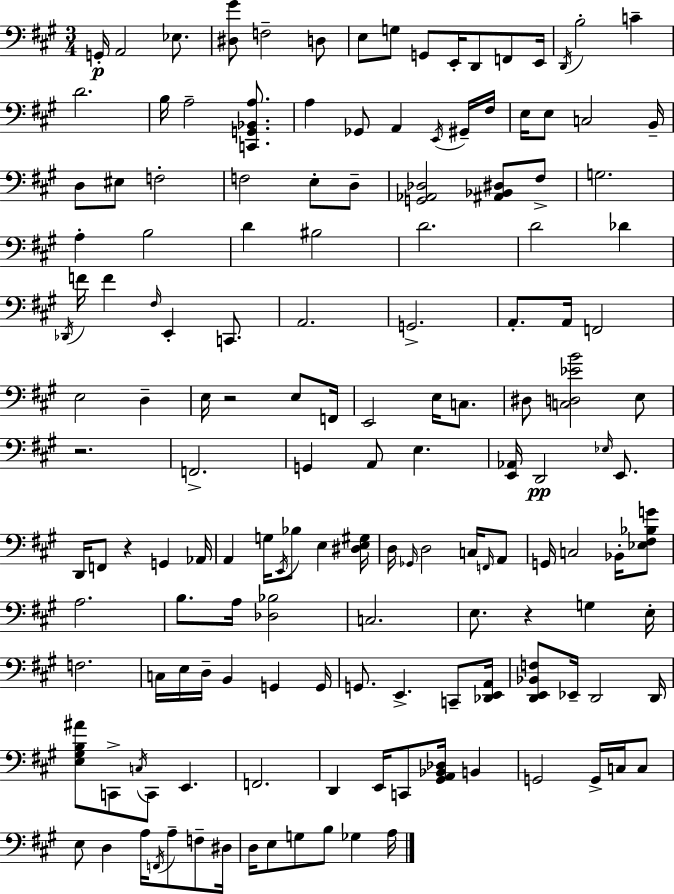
G2/s A2/h Eb3/e. [D#3,G#4]/e F3/h D3/e E3/e G3/e G2/e E2/s D2/e F2/e E2/s {D2/s} B3/h C4/q D4/h. B3/s A3/h [C2,G2,Bb2,A3]/e. A3/q Gb2/e A2/q {E2/s} G#2/s F#3/s E3/s E3/e C3/h B2/s D3/e E#3/e F3/h F3/h E3/e D3/e [G2,Ab2,Db3]/h [A#2,Bb2,D#3]/e F#3/e G3/h. A3/q B3/h D4/q B#3/h D4/h. D4/h Db4/q {Db2/s} F4/s F4/q {F#3/s} E2/q C2/e. A2/h. G2/h. A2/e. A2/s F2/h E3/h D3/q E3/s R/h E3/e F2/s E2/h E3/s C3/e. D#3/e [C3,D3,Eb4,B4]/h E3/e R/h. F2/h. G2/q A2/e E3/q. [E2,Ab2]/s D2/h {Eb3/s} E2/e. D2/s F2/e R/q G2/q Ab2/s A2/q G3/s {E2/s} Bb3/e E3/q [D#3,E3,G#3]/s D3/s {Gb2/s} D3/h C3/s {F2/s} A2/e G2/s C3/h Bb2/s [Eb3,F#3,Bb3,G4]/e A3/h. B3/e. A3/s [Db3,Bb3]/h C3/h. E3/e. R/q G3/q E3/s F3/h. C3/s E3/s D3/s B2/q G2/q G2/s G2/e. E2/q. C2/e [Db2,E2,A2]/s [D2,E2,Bb2,F3]/e Eb2/s D2/h D2/s [E3,G#3,B3,A#4]/e C2/e {C3/s} C2/e E2/q. F2/h. D2/q E2/s C2/e [G#2,A2,Bb2,Db3]/s B2/q G2/h G2/s C3/s C3/e E3/e D3/q A3/s {F2/s} A3/e F3/e D#3/s D3/s E3/e G3/e B3/e Gb3/q A3/s